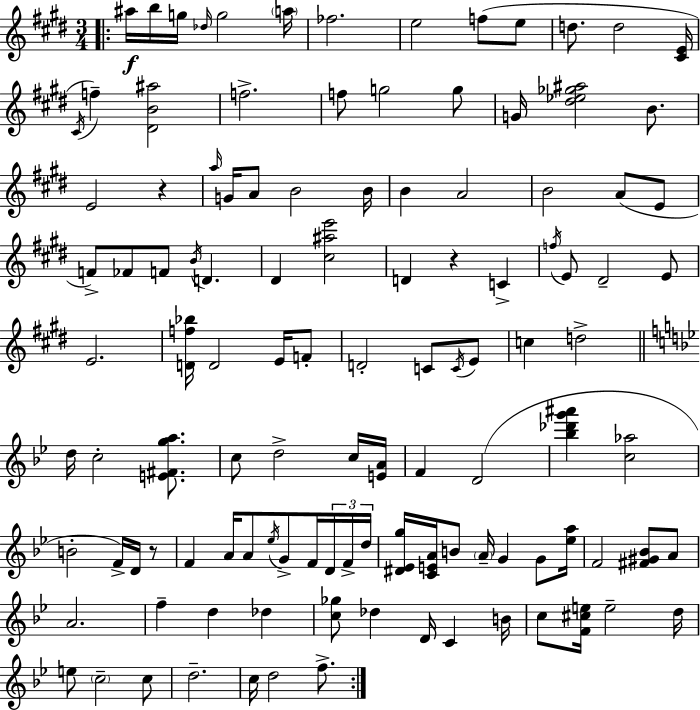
A#5/s B5/s G5/s {Db5/s} G5/h A5/s Fb5/h. E5/h F5/e E5/e D5/e. D5/h [C#4,E4]/s {C#4/s} F5/q [D#4,B4,A#5]/h F5/h. F5/e G5/h G5/e G4/s [D#5,Eb5,Gb5,A#5]/h B4/e. E4/h R/q {A5/s} G4/s A4/e B4/h B4/s B4/q A4/h B4/h A4/e E4/e F4/e Fb4/e F4/e {B4/s} D4/q. D#4/q [C#5,A#5,E6]/h D4/q R/q C4/q {F5/s} E4/e D#4/h E4/e E4/h. [D4,F5,Bb5]/s D4/h E4/s F4/e D4/h C4/e {C4/s} E4/e C5/q D5/h D5/s C5/h [E4,F#4,G5,A5]/e. C5/e D5/h C5/s [E4,A4]/s F4/q D4/h [Bb5,Db6,G6,A#6]/q [C5,Ab5]/h B4/h F4/s D4/s R/e F4/q A4/s A4/e {Eb5/s} G4/e F4/s 3(D4/s F4/s D5/s) [D#4,Eb4,G5]/s [C4,E4,A4]/s B4/e A4/s G4/q G4/e [Eb5,A5]/s F4/h [F#4,G#4,Bb4]/e A4/e A4/h. F5/q D5/q Db5/q [C5,Gb5]/e Db5/q D4/s C4/q B4/s C5/e [F4,C#5,E5]/s E5/h D5/s E5/e C5/h C5/e D5/h. C5/s D5/h F5/e.